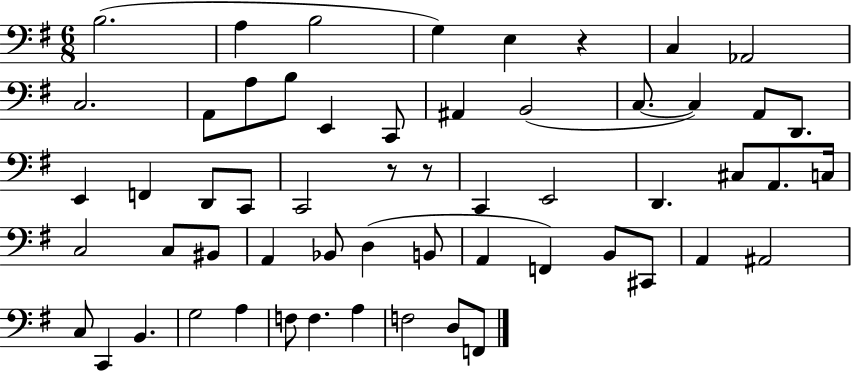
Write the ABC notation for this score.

X:1
T:
M:6/8
L:1/8
K:G clef=bass
(B,6 | A,2 B,4 | G,2) E,2 z2 | C,2 _A,,4 |
C,6 | A,, A, B, E,,2 C,, | ^A,,2 (B,,4 | C,3/2- C,2) A,, D,,3/2 |
E,,2 =F,,2 D,, C,, | C,,4 z z | C,,2 E,,4 | D,,3 ^C, A,,3/2 =C,/2 |
C,4 C, ^B,, | A,,2 _B,, (D,2 =B,, | A,,2 =F,,2) B,, ^C,, | A,,2 ^A,,4 |
C, C,,2 B,,3 | G,4 A,2 | =F, =F,3 A,2 | =F,4 D, =F,, |]